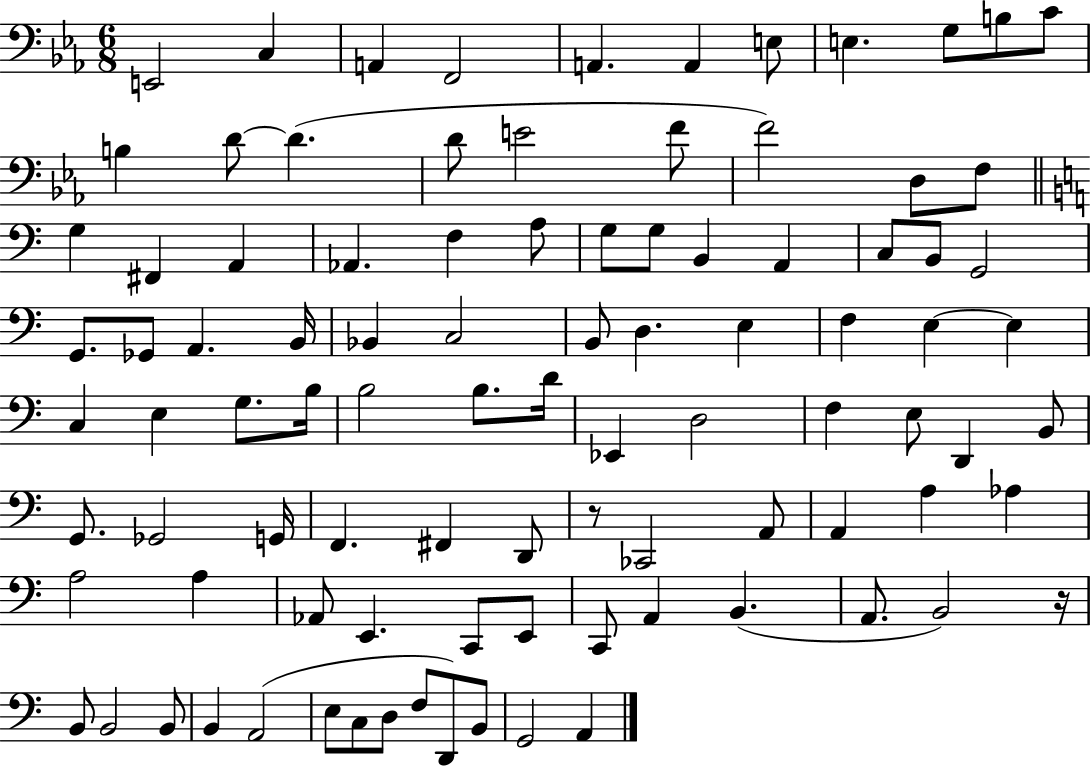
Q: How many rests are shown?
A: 2